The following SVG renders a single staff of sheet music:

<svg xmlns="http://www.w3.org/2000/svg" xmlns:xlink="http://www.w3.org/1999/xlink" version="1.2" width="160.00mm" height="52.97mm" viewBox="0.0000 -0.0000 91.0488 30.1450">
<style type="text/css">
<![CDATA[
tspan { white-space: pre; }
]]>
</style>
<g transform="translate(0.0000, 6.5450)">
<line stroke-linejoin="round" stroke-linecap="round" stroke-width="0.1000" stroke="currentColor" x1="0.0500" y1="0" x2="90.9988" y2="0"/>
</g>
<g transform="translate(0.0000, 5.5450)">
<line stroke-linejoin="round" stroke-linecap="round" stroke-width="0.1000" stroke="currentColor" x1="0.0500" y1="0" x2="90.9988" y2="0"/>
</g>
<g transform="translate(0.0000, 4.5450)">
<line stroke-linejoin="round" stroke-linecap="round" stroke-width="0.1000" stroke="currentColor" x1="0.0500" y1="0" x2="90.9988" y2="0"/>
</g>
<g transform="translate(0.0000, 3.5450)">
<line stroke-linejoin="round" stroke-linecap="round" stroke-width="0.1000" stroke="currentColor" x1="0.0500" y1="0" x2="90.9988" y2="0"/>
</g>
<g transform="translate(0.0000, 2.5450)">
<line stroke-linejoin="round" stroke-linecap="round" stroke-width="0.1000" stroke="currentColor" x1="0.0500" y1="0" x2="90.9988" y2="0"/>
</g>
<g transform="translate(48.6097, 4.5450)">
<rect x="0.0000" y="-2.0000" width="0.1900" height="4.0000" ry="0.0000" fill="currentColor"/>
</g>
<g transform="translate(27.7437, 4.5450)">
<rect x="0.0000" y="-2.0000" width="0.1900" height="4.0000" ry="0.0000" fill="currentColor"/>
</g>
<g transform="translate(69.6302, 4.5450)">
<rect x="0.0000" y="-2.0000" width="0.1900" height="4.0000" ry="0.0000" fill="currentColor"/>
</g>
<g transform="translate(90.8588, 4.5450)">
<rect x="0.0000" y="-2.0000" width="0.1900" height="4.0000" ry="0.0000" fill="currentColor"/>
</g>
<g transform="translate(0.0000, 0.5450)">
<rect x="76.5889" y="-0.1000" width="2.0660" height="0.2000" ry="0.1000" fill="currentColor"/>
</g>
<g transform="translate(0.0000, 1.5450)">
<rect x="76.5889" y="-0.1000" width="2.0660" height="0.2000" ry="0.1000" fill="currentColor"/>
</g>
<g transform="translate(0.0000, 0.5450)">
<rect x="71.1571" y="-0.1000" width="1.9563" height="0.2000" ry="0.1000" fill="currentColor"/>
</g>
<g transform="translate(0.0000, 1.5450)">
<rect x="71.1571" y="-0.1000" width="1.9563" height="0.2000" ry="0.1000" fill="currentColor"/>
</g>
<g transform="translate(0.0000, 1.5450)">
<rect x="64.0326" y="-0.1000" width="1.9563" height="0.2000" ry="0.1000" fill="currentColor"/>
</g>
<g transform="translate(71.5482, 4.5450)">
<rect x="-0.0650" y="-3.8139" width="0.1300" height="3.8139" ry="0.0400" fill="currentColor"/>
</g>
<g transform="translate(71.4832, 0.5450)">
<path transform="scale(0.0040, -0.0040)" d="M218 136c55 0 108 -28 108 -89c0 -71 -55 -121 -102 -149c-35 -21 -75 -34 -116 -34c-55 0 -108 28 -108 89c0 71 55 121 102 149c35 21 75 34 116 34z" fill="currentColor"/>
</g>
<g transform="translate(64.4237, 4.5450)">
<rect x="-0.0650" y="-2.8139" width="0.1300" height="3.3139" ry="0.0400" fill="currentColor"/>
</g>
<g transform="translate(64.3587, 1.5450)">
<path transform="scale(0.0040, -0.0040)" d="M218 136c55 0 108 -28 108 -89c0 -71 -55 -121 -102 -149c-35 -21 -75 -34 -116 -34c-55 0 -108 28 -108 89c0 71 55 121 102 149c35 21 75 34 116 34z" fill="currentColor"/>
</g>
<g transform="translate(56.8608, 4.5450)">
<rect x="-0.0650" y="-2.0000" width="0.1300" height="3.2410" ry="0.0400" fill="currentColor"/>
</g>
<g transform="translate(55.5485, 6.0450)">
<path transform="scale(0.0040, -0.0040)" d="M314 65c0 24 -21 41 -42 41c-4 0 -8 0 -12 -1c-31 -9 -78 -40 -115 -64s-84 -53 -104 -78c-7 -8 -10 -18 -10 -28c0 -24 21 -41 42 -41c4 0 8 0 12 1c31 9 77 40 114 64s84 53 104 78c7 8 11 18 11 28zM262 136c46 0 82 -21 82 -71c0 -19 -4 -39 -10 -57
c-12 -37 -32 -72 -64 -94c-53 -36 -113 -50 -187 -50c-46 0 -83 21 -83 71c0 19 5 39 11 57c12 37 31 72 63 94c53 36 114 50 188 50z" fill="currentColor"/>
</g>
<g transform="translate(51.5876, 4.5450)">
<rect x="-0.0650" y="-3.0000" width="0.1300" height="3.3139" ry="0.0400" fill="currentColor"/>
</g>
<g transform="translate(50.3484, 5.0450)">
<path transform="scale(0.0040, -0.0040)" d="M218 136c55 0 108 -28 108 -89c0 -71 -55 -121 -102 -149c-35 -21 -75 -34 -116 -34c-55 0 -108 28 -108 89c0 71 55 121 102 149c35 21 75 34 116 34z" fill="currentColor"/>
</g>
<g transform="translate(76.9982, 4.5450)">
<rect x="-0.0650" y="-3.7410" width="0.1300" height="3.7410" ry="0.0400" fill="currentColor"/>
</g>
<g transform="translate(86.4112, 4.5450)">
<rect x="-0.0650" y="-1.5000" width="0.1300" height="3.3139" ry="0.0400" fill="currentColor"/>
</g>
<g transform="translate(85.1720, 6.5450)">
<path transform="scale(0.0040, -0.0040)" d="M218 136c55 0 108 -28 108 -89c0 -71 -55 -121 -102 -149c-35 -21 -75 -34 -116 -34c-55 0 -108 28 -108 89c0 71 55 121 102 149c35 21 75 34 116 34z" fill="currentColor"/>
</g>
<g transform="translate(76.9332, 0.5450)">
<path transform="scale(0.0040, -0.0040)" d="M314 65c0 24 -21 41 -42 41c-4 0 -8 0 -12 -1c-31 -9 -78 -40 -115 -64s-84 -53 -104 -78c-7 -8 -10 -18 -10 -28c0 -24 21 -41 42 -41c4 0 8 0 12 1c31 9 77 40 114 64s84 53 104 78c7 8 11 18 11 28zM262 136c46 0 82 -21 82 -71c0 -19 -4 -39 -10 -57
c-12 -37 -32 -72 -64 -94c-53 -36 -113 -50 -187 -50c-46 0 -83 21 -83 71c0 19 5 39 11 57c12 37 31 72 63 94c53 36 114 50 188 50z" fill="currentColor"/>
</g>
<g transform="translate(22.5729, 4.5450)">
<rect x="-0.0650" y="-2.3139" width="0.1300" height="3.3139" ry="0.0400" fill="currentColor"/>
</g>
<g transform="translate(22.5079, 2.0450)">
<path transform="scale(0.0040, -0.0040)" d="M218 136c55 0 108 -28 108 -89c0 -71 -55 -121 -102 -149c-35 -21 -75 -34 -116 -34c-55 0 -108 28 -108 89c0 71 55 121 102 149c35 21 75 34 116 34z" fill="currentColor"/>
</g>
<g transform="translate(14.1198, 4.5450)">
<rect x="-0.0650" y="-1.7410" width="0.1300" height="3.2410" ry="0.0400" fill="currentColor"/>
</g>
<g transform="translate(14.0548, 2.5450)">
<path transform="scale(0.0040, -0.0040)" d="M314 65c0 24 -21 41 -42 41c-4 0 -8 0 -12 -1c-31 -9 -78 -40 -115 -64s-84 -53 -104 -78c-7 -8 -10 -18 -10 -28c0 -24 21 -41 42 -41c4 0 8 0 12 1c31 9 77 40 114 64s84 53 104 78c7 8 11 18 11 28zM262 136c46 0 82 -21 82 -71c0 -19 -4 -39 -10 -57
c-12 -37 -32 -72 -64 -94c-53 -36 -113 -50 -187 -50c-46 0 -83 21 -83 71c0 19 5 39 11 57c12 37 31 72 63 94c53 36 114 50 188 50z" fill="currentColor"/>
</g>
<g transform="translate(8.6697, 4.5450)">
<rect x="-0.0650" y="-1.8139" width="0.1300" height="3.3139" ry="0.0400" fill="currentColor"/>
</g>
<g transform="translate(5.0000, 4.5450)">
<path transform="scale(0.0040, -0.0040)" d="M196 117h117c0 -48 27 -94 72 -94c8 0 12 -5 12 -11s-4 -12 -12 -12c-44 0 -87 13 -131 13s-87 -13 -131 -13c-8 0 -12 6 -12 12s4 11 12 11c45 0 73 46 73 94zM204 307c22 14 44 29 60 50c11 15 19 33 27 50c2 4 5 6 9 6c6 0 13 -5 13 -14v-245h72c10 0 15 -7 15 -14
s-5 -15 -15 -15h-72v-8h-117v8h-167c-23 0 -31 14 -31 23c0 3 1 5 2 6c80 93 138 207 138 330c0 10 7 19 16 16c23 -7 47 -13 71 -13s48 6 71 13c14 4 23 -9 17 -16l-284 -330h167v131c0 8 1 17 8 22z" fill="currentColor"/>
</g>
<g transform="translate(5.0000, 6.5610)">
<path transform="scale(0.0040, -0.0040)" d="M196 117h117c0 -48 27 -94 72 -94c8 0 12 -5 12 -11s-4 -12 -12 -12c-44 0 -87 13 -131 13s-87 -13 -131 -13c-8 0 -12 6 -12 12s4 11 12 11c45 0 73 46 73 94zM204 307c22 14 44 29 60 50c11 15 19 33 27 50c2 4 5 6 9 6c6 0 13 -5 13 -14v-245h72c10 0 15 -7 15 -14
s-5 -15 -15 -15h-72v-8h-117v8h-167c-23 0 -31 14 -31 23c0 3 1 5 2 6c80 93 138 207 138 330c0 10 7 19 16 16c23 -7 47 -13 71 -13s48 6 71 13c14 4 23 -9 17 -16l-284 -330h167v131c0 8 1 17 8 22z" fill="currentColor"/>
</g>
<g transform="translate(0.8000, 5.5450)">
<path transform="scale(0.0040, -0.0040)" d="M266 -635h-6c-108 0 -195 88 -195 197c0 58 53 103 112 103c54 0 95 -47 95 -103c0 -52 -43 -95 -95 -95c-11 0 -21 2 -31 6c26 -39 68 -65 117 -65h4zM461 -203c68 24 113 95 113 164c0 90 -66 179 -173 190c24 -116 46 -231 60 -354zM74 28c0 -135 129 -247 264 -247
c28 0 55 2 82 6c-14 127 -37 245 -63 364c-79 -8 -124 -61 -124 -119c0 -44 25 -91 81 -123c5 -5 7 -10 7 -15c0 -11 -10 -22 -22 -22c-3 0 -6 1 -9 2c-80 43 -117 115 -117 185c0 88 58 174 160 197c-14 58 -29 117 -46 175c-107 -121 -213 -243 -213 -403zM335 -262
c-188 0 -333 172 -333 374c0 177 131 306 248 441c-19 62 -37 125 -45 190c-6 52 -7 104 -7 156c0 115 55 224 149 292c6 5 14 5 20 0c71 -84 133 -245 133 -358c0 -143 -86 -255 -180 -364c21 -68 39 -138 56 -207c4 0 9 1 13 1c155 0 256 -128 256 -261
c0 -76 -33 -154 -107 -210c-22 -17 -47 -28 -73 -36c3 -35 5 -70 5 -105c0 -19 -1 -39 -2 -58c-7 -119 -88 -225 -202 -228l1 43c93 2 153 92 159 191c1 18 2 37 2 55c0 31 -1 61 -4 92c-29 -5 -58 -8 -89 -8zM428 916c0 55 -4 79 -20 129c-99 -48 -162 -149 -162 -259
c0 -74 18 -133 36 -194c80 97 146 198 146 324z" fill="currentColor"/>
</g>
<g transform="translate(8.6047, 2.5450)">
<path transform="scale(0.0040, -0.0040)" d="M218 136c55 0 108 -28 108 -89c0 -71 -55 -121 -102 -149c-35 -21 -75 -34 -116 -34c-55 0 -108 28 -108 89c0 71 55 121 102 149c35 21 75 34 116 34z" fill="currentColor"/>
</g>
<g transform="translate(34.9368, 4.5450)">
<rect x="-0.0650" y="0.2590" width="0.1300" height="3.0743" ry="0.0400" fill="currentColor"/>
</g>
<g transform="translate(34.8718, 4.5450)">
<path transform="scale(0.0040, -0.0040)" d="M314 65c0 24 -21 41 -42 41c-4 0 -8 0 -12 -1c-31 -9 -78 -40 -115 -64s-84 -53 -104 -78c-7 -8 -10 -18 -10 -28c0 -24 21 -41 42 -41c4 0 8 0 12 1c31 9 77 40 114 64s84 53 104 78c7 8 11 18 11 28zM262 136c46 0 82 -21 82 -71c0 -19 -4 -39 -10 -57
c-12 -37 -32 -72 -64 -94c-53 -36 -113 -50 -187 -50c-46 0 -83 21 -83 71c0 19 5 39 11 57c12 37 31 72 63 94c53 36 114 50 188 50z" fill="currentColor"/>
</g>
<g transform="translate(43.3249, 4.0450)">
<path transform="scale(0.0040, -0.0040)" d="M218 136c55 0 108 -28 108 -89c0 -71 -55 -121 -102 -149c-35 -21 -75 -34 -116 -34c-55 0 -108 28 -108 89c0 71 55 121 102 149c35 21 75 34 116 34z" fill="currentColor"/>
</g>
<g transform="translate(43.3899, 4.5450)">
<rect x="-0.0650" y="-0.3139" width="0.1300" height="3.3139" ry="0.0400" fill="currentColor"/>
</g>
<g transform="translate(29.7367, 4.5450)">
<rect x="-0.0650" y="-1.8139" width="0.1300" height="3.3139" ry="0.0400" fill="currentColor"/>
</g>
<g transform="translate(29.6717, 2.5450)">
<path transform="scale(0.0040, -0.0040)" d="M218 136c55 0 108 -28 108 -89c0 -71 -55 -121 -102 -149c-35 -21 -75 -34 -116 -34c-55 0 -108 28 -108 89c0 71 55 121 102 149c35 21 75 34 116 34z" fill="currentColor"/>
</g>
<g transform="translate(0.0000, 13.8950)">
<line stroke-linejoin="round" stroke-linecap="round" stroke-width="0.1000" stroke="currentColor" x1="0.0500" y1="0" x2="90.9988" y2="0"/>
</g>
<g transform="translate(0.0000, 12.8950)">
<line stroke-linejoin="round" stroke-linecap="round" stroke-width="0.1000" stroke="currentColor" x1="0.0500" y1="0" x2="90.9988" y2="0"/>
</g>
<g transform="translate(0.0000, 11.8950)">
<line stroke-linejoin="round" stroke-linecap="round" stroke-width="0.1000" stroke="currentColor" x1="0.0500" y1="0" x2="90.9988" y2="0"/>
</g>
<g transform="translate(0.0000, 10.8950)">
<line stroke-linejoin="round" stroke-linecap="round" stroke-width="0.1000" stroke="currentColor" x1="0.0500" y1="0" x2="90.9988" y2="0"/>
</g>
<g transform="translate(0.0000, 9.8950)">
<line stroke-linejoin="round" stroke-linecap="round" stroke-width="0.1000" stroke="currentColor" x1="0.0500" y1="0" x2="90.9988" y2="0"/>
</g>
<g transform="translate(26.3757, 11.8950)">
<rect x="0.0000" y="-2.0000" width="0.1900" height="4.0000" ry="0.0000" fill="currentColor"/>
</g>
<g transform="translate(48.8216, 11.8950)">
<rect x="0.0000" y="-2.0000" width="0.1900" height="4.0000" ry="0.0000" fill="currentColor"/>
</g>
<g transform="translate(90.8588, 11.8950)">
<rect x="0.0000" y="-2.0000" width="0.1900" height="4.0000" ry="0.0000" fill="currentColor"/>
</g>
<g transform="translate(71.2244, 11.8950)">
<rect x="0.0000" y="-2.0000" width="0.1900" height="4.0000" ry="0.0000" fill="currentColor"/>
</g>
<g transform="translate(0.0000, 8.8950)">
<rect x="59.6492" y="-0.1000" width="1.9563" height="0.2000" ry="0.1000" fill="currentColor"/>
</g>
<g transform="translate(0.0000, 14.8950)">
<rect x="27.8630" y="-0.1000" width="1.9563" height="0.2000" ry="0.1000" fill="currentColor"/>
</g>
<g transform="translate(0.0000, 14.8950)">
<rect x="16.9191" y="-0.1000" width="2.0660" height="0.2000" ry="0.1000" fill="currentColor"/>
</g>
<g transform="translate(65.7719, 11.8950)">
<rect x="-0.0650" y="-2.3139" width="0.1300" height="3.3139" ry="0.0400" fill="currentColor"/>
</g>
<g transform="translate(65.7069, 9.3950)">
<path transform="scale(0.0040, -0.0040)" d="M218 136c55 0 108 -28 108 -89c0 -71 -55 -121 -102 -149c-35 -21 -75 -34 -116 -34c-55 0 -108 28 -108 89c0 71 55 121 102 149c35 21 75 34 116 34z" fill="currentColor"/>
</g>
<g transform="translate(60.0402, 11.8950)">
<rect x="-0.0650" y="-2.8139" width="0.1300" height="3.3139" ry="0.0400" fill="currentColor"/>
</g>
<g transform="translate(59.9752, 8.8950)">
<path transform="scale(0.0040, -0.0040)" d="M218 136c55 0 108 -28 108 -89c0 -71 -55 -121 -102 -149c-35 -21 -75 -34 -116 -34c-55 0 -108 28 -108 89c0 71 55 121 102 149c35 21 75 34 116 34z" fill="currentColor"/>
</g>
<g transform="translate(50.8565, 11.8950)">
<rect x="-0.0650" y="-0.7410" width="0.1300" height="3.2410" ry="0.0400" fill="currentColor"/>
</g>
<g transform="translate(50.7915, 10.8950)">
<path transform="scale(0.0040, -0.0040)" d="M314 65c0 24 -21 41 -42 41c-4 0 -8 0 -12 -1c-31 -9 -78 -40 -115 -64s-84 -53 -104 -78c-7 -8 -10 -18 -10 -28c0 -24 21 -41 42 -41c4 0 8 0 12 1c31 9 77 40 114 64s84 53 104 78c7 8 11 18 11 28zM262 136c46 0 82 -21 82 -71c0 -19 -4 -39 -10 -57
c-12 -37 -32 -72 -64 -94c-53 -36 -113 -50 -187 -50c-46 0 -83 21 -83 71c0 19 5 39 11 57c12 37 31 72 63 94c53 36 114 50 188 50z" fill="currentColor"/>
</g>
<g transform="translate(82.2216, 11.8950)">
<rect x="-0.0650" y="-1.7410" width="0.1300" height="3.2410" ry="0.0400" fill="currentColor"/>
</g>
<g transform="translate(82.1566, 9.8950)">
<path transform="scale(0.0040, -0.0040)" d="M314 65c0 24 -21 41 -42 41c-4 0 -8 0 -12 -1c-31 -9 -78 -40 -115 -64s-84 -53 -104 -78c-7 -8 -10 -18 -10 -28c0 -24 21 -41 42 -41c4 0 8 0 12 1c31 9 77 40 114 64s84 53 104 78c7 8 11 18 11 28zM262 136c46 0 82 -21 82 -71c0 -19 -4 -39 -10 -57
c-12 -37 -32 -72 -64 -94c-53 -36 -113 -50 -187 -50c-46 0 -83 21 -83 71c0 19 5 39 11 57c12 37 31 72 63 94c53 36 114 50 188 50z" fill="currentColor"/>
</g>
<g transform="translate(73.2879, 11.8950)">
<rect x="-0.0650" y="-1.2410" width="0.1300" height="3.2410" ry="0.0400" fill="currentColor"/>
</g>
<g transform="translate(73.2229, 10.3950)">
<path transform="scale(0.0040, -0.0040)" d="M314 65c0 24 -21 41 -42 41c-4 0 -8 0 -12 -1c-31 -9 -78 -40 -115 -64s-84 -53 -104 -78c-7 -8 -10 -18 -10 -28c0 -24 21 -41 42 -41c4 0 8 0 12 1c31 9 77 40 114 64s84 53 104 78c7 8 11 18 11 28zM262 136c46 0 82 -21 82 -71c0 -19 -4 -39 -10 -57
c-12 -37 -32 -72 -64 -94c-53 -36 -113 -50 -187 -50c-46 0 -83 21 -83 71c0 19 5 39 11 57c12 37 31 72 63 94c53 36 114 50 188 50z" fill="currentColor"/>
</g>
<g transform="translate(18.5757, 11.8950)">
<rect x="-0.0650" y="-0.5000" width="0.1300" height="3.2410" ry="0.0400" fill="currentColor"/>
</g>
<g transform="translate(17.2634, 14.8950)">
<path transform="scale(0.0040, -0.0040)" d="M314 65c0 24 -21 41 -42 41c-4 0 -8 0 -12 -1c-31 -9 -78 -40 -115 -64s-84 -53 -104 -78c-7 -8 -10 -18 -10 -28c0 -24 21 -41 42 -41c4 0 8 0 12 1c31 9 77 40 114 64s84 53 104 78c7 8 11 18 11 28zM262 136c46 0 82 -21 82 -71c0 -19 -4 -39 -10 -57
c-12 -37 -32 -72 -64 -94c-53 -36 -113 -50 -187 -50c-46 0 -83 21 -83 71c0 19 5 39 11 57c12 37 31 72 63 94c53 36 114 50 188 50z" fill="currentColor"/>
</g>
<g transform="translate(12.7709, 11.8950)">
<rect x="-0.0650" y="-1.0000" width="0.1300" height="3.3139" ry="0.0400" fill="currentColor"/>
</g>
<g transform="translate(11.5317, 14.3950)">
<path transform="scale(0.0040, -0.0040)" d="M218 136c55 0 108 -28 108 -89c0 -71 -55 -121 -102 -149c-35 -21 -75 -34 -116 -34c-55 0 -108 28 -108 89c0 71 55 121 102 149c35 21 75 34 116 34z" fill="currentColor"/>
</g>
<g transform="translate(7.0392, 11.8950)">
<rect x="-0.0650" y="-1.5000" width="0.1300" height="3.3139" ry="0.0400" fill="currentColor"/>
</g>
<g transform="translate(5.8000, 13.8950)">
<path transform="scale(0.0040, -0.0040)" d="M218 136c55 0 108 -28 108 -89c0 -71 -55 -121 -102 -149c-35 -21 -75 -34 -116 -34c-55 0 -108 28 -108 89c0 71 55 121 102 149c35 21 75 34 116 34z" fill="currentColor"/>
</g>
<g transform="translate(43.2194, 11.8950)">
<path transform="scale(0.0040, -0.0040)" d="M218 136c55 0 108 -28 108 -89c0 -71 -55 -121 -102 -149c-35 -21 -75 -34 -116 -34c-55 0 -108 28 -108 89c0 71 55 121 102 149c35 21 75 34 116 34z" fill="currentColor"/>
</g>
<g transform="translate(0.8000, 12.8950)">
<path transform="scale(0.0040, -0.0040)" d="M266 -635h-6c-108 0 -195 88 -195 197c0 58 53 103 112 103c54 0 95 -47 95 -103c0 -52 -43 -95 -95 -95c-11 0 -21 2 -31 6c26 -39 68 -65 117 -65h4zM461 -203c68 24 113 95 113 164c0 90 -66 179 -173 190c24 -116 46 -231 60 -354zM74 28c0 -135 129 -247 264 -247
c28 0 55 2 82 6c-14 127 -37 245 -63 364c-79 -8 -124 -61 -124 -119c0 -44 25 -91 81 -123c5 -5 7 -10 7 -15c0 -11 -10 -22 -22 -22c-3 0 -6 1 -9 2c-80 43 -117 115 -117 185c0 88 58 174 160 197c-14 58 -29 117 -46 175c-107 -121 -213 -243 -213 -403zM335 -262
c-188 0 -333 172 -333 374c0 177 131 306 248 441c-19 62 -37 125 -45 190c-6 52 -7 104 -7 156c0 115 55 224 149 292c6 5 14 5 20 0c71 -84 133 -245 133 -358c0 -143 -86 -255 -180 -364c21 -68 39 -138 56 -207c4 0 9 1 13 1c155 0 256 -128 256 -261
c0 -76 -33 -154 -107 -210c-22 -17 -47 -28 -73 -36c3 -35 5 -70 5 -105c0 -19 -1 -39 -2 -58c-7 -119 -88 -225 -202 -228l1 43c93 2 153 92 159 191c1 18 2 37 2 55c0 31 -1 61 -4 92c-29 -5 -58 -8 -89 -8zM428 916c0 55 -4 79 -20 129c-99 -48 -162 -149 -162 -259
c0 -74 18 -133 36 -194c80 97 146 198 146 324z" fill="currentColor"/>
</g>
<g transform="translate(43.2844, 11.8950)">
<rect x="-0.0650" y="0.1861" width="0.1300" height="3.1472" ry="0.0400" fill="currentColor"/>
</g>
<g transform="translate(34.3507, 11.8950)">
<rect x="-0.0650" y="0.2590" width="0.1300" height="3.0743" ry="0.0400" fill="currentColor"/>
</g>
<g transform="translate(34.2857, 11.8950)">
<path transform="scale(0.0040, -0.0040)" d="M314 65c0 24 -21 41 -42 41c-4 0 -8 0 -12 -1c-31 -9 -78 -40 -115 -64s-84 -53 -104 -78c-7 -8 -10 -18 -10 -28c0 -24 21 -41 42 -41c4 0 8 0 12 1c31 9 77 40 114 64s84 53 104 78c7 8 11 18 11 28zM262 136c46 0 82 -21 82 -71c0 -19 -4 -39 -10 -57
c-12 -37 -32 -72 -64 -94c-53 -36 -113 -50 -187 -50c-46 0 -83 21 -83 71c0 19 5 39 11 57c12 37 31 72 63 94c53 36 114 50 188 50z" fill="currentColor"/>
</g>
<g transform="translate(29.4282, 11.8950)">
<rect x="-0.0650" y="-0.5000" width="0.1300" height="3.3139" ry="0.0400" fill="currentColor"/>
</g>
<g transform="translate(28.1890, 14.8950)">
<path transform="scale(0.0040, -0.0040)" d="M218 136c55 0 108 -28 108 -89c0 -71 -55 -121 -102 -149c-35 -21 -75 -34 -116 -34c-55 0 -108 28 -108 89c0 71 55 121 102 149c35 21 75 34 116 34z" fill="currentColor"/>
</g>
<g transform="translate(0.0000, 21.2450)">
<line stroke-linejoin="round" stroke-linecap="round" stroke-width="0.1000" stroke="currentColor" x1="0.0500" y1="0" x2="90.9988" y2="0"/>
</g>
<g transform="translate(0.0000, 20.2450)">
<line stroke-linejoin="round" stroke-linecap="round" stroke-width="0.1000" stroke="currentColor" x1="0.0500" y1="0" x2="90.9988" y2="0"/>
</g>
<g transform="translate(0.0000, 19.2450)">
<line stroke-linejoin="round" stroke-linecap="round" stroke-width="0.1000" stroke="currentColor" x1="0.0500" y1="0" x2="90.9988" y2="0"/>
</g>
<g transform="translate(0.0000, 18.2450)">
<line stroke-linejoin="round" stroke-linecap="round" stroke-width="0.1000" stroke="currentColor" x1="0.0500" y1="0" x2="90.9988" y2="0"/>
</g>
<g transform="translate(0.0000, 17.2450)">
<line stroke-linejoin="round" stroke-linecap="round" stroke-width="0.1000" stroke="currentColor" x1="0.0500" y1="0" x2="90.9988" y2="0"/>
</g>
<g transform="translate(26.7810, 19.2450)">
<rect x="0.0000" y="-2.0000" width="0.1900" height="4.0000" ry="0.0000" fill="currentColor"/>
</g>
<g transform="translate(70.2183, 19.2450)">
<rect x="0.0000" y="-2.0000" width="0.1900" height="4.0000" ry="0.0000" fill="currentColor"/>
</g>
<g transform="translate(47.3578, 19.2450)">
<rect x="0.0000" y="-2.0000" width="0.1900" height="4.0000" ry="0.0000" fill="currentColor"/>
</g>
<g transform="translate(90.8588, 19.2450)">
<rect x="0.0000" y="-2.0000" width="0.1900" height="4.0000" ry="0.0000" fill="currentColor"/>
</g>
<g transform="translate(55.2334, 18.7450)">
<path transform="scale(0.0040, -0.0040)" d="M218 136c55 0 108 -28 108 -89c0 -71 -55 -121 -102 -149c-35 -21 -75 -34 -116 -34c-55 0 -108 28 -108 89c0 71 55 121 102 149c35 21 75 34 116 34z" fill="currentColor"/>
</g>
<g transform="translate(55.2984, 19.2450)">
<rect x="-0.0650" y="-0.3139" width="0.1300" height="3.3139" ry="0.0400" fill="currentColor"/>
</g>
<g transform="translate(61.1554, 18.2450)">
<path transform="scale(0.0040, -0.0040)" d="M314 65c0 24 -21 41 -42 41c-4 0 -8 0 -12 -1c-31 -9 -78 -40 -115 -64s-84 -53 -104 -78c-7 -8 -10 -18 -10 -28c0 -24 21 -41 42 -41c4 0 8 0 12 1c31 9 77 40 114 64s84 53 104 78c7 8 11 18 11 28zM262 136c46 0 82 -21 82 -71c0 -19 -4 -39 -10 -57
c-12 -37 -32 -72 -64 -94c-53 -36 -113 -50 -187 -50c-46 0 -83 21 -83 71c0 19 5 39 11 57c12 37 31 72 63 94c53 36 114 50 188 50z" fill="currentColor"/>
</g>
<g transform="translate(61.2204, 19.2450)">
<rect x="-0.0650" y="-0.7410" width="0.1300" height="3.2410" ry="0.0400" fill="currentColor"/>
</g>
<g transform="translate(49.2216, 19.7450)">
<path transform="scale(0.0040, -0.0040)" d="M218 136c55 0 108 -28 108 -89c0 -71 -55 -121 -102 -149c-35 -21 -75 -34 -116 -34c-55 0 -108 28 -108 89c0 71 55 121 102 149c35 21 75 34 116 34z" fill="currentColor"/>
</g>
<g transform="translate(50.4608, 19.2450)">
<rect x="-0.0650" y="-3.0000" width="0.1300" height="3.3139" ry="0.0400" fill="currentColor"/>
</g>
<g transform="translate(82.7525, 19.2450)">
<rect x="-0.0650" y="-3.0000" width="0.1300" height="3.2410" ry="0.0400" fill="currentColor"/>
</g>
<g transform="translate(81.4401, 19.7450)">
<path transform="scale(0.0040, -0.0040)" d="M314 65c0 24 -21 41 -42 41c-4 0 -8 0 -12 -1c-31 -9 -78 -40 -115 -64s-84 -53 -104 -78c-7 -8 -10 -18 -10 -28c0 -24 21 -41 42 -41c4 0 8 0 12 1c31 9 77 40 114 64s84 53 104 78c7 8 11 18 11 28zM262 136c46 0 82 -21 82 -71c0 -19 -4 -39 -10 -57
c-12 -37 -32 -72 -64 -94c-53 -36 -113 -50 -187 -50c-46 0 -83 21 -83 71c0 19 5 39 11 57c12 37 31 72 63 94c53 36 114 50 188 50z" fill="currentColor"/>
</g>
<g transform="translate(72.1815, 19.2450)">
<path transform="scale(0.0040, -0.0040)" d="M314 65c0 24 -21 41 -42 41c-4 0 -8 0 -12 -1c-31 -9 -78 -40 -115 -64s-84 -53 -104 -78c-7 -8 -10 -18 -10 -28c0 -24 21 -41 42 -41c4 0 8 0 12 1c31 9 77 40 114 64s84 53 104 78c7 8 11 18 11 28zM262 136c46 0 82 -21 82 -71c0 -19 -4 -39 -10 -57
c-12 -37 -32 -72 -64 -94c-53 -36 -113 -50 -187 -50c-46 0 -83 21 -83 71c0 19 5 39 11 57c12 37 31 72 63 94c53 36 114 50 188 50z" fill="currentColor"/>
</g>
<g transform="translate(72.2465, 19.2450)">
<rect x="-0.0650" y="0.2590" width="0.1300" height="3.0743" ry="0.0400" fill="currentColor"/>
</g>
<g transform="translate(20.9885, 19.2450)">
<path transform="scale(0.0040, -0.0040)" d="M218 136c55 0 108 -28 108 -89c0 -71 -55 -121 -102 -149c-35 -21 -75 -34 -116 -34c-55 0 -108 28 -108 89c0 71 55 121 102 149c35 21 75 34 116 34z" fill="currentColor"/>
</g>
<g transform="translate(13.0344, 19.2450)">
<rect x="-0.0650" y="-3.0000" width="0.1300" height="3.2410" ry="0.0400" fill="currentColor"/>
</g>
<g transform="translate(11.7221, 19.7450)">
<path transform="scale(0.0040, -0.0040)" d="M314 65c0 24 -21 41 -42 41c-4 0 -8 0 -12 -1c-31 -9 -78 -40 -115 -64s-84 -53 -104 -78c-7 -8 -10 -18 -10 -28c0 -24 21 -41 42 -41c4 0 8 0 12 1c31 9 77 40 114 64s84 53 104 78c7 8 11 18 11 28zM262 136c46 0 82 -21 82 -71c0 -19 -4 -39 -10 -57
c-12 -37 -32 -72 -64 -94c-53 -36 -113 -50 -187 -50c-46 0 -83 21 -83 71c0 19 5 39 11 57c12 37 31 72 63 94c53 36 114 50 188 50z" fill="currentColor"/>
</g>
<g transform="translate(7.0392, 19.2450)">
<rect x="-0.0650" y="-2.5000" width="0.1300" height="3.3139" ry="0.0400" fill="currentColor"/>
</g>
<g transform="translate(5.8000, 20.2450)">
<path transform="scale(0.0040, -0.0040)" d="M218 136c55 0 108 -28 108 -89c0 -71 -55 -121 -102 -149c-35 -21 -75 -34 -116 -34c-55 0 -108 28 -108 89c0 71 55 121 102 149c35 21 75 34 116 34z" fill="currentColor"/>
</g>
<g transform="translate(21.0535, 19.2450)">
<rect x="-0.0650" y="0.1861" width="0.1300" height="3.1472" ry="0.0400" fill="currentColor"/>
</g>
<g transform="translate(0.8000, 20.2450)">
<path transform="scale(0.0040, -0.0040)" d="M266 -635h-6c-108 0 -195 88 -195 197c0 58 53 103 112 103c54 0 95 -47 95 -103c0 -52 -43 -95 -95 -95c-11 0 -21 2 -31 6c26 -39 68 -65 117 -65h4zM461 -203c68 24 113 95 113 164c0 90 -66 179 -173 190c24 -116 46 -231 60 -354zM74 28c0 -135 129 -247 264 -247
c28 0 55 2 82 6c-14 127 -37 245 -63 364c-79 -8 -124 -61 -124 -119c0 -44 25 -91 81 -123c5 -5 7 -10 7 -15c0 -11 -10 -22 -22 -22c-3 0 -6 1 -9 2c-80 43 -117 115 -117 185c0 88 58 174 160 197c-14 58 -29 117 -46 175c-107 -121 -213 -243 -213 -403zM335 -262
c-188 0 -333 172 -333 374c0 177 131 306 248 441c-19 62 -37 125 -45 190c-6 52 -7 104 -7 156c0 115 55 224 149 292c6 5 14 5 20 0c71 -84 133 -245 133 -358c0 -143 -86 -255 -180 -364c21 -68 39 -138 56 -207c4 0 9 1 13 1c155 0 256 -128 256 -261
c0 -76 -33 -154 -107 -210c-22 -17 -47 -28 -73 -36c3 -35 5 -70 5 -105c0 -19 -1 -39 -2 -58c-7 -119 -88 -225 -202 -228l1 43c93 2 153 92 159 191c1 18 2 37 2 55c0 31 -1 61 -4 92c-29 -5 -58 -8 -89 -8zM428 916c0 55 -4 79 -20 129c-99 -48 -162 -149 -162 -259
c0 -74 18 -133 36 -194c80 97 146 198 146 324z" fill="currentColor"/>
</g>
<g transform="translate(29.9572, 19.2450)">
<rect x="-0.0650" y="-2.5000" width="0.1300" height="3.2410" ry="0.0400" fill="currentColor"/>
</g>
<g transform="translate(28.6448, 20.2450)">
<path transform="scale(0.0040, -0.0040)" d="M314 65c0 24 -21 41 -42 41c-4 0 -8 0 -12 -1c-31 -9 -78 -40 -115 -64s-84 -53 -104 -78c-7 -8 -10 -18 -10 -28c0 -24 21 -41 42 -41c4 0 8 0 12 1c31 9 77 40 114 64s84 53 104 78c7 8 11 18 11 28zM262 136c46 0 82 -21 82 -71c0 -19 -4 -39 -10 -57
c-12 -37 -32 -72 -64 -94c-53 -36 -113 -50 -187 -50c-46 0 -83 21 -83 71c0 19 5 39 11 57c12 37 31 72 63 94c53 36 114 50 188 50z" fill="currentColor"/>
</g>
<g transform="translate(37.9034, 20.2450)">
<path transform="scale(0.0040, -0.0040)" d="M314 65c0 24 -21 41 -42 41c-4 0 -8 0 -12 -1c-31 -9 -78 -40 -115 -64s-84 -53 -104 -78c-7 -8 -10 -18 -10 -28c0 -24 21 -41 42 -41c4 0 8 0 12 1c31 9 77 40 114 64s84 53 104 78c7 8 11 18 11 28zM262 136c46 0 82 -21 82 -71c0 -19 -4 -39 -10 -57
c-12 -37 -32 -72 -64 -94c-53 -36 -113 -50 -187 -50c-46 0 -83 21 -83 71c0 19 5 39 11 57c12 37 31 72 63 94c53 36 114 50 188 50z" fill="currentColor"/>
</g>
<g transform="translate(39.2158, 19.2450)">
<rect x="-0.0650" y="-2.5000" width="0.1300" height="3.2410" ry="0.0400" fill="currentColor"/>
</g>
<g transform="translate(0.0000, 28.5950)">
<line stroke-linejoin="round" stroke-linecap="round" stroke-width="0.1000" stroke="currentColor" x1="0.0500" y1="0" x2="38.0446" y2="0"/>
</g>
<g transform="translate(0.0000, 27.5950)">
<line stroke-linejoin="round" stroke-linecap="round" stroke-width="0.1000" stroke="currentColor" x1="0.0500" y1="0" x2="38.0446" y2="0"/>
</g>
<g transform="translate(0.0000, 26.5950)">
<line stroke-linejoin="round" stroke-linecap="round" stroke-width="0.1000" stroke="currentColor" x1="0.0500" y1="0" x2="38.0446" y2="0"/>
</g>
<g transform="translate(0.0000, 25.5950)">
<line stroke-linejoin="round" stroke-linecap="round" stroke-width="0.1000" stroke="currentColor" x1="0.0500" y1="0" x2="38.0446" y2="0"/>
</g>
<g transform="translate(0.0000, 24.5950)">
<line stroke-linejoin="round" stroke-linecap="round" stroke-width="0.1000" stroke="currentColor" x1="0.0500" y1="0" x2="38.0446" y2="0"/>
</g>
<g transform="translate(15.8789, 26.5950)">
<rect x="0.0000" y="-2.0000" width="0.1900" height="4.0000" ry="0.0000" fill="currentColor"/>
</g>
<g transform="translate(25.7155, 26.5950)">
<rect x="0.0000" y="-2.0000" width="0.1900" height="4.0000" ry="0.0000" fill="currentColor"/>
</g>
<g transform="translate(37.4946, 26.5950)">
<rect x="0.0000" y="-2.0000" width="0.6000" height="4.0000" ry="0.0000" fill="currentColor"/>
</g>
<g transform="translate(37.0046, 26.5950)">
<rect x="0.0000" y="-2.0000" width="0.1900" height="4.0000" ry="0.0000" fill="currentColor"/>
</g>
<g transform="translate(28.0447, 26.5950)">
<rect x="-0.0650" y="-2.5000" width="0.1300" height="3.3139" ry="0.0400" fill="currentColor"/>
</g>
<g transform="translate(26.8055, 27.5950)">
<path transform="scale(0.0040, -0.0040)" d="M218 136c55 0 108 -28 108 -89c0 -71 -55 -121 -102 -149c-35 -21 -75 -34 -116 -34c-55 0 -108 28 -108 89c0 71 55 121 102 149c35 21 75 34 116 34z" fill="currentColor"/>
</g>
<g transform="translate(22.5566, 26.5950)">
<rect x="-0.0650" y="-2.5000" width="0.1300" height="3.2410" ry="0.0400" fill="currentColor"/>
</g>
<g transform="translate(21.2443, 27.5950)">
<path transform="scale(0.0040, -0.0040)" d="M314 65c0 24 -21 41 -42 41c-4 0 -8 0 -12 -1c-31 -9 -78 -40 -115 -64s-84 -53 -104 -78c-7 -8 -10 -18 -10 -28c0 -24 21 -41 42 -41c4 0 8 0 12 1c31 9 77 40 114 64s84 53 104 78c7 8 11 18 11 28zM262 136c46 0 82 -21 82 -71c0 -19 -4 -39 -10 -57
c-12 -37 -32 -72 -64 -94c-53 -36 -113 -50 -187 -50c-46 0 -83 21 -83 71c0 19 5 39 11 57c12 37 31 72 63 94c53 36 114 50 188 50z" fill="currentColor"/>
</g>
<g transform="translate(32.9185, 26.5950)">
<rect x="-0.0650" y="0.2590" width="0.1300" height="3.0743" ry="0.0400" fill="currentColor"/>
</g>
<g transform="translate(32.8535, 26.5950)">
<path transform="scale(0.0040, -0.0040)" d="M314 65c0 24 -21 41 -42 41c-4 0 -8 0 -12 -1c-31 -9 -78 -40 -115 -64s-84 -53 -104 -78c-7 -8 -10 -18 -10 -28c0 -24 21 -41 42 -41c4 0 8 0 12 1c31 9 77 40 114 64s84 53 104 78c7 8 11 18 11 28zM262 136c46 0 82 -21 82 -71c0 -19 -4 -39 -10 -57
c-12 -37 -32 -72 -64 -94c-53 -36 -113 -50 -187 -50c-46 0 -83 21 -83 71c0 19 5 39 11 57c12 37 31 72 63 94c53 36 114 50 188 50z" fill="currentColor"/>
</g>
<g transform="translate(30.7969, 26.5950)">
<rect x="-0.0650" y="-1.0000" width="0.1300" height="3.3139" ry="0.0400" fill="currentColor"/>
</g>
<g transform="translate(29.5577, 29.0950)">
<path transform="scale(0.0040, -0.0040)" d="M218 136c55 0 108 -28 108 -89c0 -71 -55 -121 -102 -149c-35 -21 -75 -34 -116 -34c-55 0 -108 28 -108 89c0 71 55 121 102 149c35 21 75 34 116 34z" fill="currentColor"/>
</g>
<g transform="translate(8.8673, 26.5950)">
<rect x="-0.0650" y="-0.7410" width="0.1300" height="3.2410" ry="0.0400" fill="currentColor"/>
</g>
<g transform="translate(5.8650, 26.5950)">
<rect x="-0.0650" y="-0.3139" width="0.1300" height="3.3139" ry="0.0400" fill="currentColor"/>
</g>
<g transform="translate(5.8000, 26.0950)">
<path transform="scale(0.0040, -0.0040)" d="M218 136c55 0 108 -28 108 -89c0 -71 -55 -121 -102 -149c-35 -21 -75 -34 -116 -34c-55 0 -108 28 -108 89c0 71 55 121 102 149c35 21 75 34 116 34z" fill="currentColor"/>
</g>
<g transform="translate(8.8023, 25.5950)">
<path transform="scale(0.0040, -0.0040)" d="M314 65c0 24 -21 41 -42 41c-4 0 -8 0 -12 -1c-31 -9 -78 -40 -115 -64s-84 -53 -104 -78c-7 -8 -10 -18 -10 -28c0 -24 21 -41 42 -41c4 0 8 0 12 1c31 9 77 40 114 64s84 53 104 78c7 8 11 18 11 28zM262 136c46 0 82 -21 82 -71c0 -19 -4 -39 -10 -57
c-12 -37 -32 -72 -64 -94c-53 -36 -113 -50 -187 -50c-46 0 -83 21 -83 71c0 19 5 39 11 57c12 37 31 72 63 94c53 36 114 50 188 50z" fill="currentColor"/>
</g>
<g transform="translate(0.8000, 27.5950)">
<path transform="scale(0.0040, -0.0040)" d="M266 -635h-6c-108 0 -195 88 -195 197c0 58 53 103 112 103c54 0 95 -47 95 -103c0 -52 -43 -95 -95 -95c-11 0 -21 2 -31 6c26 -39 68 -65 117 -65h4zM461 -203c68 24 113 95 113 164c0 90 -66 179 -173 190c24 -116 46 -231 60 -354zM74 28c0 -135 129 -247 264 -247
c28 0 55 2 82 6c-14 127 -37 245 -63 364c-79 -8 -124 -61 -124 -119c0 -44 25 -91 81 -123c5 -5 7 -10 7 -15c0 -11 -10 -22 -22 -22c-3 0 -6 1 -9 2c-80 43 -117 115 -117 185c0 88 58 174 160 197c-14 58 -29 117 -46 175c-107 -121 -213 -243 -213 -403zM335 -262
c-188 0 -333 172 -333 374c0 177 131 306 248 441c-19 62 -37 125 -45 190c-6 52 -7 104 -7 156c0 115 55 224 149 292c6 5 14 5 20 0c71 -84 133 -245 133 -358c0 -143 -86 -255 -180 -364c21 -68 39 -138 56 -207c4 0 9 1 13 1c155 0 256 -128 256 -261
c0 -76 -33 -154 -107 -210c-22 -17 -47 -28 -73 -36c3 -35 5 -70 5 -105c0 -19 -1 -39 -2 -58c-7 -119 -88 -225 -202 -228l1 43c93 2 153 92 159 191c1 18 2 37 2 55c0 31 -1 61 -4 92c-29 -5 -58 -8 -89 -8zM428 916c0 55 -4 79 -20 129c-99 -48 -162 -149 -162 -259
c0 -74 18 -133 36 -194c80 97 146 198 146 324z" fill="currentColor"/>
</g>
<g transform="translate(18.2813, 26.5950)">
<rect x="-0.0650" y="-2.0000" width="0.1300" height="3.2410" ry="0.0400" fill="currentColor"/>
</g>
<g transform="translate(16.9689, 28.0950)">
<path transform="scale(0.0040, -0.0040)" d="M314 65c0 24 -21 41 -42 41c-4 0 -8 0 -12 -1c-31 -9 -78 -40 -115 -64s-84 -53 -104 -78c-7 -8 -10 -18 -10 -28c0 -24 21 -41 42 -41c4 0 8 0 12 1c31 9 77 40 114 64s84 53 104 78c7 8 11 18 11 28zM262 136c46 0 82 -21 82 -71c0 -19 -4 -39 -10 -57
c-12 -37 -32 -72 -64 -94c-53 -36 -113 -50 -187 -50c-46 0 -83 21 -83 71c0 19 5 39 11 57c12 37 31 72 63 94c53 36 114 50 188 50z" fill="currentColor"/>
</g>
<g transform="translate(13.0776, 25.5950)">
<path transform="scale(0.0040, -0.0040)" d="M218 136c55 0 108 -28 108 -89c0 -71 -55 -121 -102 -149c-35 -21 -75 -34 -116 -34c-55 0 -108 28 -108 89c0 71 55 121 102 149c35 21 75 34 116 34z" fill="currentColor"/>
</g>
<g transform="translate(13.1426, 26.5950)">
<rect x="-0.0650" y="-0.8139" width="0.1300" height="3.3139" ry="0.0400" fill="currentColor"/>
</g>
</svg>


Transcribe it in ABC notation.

X:1
T:
M:4/4
L:1/8
K:C
f2 f4 g2 | f2 B4 c2 | A2 F4 a2 | c'2 c'4 E2 |
E2 D2 C4 | C2 B4 B2 | d4 a2 g2 | e4 f4 |
G2 A4 B2 | G4 G4 | A2 c2 d4 | B4 A4 |
c2 d4 d2 | F4 G4 | G2 D2 B4 |]